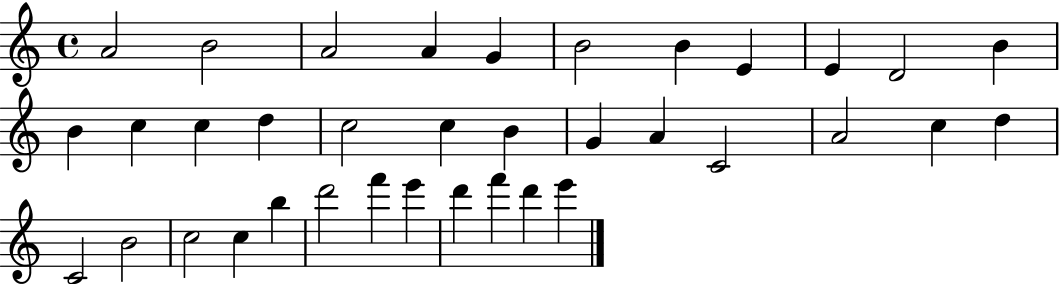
X:1
T:
M:C
L:1/8
K:C
A4 B4 | A4 A2 G2 | B4 B2 E2 | E2 D4 B2 |
B2 c2 c2 d2 | c4 c2 B2 | G2 A2 C4 | A4 c2 d2 |
C4 B4 | c4 c2 b2 | d'4 f'2 e'2 | d'2 f'2 d'2 e'2 |]